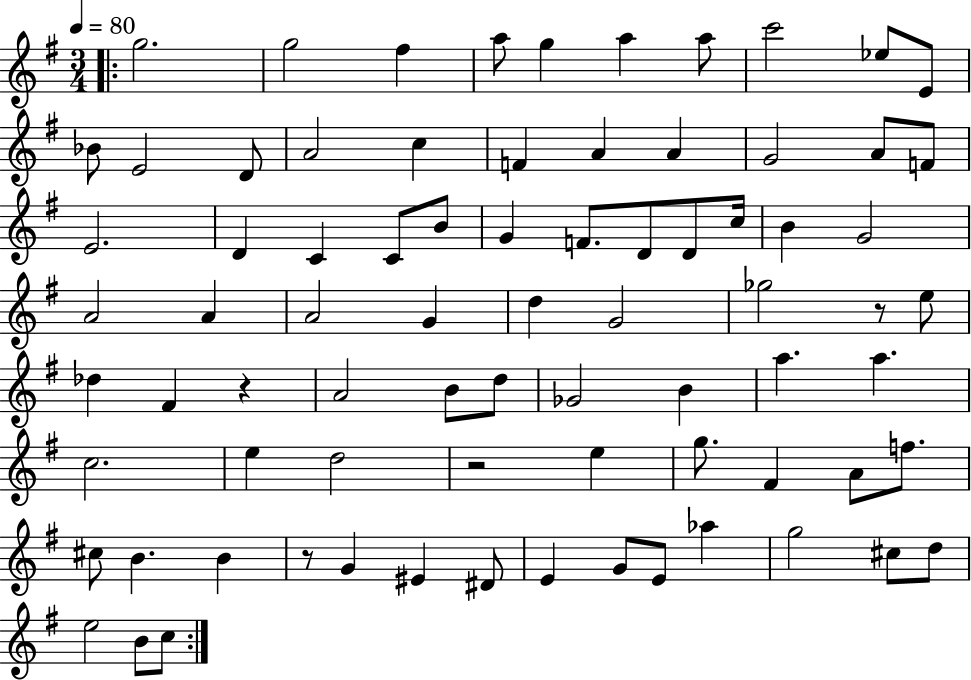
G5/h. G5/h F#5/q A5/e G5/q A5/q A5/e C6/h Eb5/e E4/e Bb4/e E4/h D4/e A4/h C5/q F4/q A4/q A4/q G4/h A4/e F4/e E4/h. D4/q C4/q C4/e B4/e G4/q F4/e. D4/e D4/e C5/s B4/q G4/h A4/h A4/q A4/h G4/q D5/q G4/h Gb5/h R/e E5/e Db5/q F#4/q R/q A4/h B4/e D5/e Gb4/h B4/q A5/q. A5/q. C5/h. E5/q D5/h R/h E5/q G5/e. F#4/q A4/e F5/e. C#5/e B4/q. B4/q R/e G4/q E#4/q D#4/e E4/q G4/e E4/e Ab5/q G5/h C#5/e D5/e E5/h B4/e C5/e